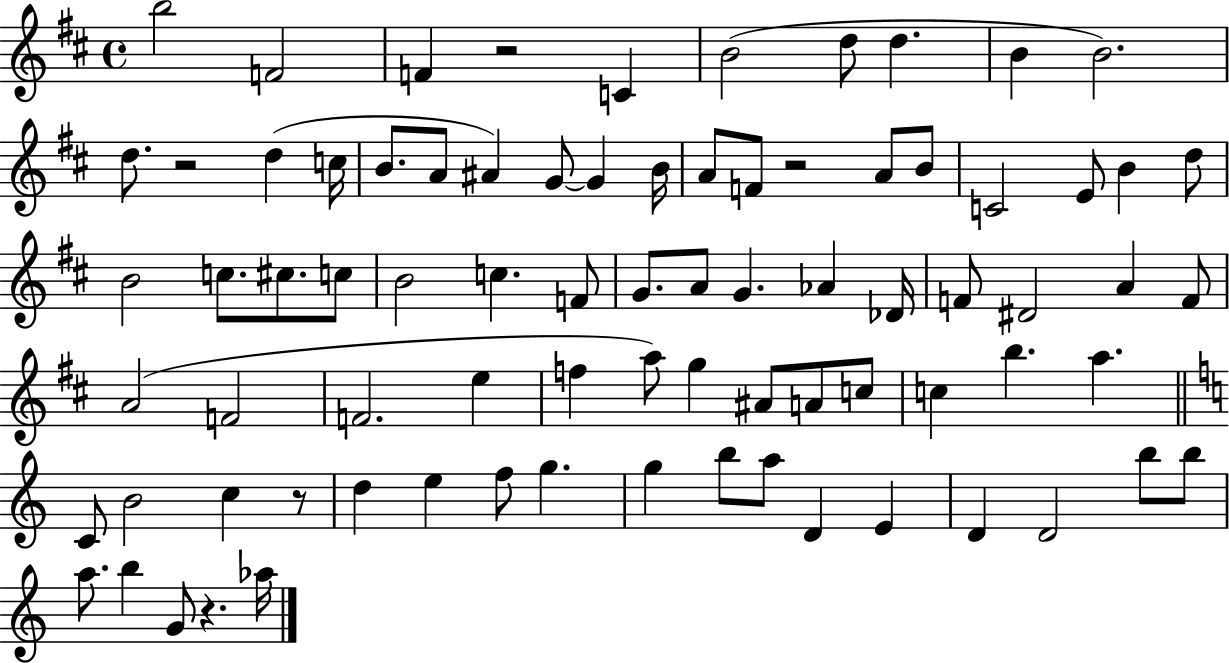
{
  \clef treble
  \time 4/4
  \defaultTimeSignature
  \key d \major
  b''2 f'2 | f'4 r2 c'4 | b'2( d''8 d''4. | b'4 b'2.) | \break d''8. r2 d''4( c''16 | b'8. a'8 ais'4) g'8~ g'4 b'16 | a'8 f'8 r2 a'8 b'8 | c'2 e'8 b'4 d''8 | \break b'2 c''8. cis''8. c''8 | b'2 c''4. f'8 | g'8. a'8 g'4. aes'4 des'16 | f'8 dis'2 a'4 f'8 | \break a'2( f'2 | f'2. e''4 | f''4 a''8) g''4 ais'8 a'8 c''8 | c''4 b''4. a''4. | \break \bar "||" \break \key c \major c'8 b'2 c''4 r8 | d''4 e''4 f''8 g''4. | g''4 b''8 a''8 d'4 e'4 | d'4 d'2 b''8 b''8 | \break a''8. b''4 g'8 r4. aes''16 | \bar "|."
}